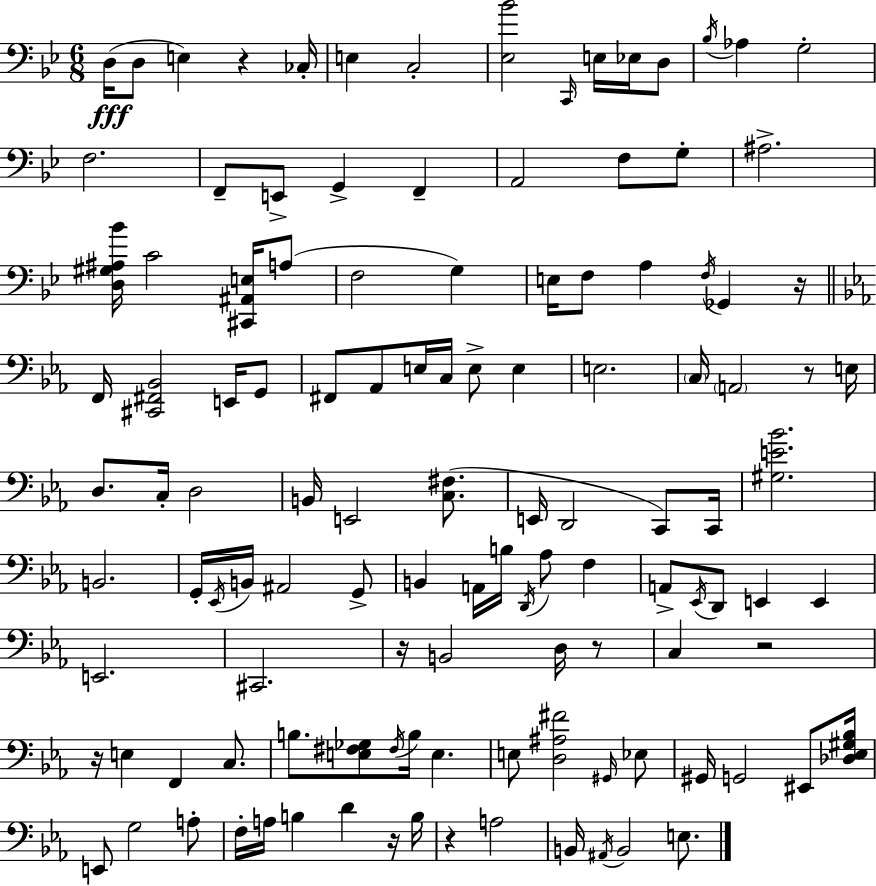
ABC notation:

X:1
T:
M:6/8
L:1/8
K:Gm clef=bass
(!fff!D,/2 D, =E,2) z2 ._C,/2 | =E,2 .C,4 | [E,B]4 {C,,/2} =E,/2 _E,/2 D, | {/B,/2} _A,2 .G,4 |
F,6 | !tenuto!F,, !accent!=E,, !accent!G,,2 !tenuto!F,,2 | A,,4 F, .G, | !accent!^A,6 |
[D,^G,^A,B]/2 C4 [^C,,^A,,=E,]/2 (=A, | F,4 G,2) | =E,/2 F, A,2 {/F,/2} _G,,2 z/2 ||
K:Eb clef=bass
F,,/2 [^C,,^F,,B,,]4 =E,,/2 G,, | ^F,, A,, =E,/2 C,/2 !accent!=E, =E,2 | =E,6 | C,/2 =A,,4 z =E,/2 |
D,3/2 .C,/2 D,4 | =B,,/2 =E,,4 ([C,^F,]3/2 | =E,,/2 D,,4 C,,) C,,/2 | [^G,=EB]6 |
=B,,6 | .G,,/2 {/E,,/2} =B,,/2 ^A,,4 !accent!G,, | =B,,2 =A,,/2 =B,/2 {/D,,/2} _A, F,2 | !accent!=A,, {/E,,/2} D,, =E,,2 =E,,2 |
=E,,6 | ^C,,6 | z/2 =B,,4 D,/2 z | C,2 z4 |
z/2 =E,2 F,,2 C,3/2 | =B,3/2 [=E,^F,_G,] {/^F,/2} =B,/2 =E,3 | =E, [D,^A,^F]4 {^G,,/2} _E, | ^G,,/2 =G,,4 ^E,, [_D,_E,^G,B,]/2 |
=E,, G,4 .=A, | .F,/2 =A,/2 =B,2 D2 z/2 =B,/2 | z2 =A,4 | =B,,/2 {/^A,,/2} =B,,4 =E,3/2 |]